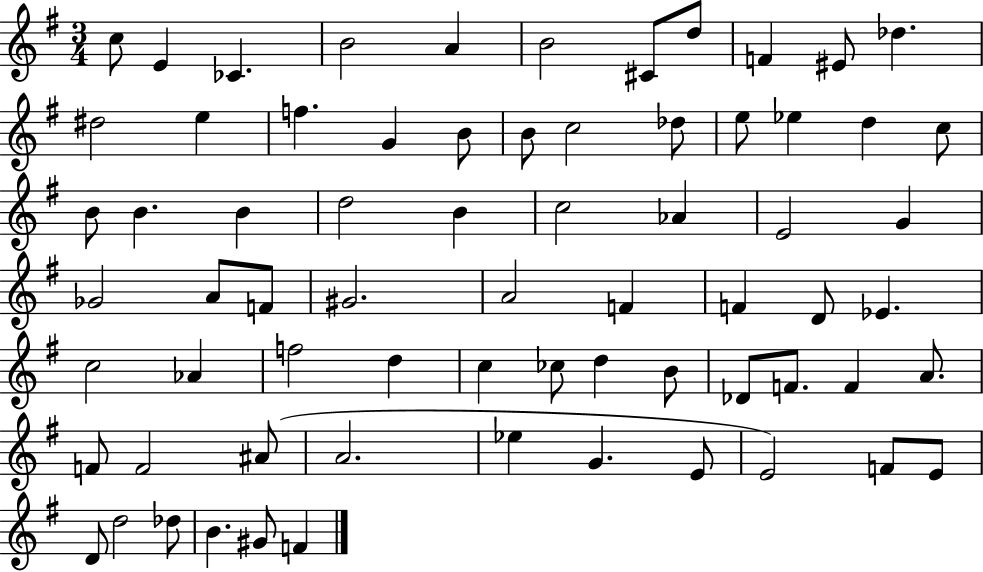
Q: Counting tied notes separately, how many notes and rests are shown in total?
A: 69